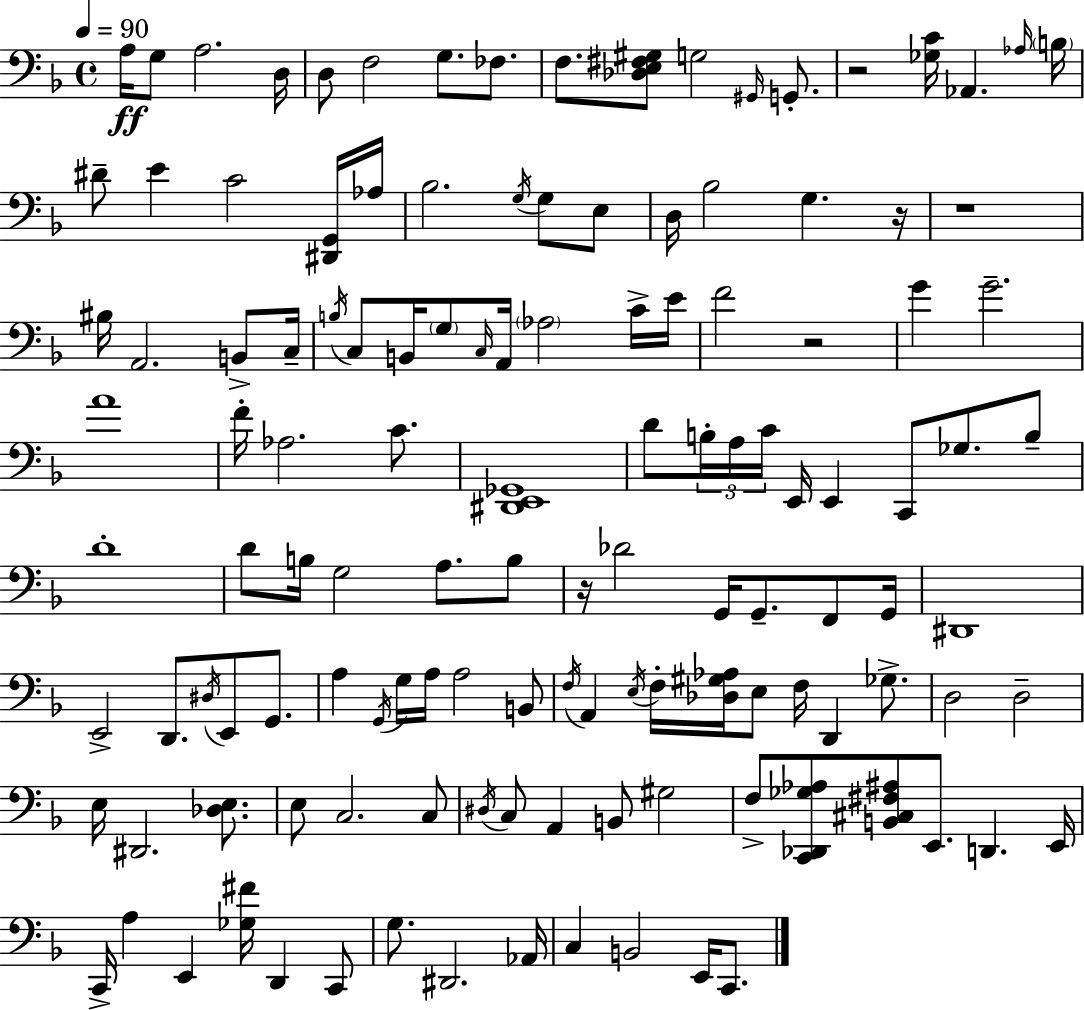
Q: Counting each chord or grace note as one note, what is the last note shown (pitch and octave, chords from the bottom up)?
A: C2